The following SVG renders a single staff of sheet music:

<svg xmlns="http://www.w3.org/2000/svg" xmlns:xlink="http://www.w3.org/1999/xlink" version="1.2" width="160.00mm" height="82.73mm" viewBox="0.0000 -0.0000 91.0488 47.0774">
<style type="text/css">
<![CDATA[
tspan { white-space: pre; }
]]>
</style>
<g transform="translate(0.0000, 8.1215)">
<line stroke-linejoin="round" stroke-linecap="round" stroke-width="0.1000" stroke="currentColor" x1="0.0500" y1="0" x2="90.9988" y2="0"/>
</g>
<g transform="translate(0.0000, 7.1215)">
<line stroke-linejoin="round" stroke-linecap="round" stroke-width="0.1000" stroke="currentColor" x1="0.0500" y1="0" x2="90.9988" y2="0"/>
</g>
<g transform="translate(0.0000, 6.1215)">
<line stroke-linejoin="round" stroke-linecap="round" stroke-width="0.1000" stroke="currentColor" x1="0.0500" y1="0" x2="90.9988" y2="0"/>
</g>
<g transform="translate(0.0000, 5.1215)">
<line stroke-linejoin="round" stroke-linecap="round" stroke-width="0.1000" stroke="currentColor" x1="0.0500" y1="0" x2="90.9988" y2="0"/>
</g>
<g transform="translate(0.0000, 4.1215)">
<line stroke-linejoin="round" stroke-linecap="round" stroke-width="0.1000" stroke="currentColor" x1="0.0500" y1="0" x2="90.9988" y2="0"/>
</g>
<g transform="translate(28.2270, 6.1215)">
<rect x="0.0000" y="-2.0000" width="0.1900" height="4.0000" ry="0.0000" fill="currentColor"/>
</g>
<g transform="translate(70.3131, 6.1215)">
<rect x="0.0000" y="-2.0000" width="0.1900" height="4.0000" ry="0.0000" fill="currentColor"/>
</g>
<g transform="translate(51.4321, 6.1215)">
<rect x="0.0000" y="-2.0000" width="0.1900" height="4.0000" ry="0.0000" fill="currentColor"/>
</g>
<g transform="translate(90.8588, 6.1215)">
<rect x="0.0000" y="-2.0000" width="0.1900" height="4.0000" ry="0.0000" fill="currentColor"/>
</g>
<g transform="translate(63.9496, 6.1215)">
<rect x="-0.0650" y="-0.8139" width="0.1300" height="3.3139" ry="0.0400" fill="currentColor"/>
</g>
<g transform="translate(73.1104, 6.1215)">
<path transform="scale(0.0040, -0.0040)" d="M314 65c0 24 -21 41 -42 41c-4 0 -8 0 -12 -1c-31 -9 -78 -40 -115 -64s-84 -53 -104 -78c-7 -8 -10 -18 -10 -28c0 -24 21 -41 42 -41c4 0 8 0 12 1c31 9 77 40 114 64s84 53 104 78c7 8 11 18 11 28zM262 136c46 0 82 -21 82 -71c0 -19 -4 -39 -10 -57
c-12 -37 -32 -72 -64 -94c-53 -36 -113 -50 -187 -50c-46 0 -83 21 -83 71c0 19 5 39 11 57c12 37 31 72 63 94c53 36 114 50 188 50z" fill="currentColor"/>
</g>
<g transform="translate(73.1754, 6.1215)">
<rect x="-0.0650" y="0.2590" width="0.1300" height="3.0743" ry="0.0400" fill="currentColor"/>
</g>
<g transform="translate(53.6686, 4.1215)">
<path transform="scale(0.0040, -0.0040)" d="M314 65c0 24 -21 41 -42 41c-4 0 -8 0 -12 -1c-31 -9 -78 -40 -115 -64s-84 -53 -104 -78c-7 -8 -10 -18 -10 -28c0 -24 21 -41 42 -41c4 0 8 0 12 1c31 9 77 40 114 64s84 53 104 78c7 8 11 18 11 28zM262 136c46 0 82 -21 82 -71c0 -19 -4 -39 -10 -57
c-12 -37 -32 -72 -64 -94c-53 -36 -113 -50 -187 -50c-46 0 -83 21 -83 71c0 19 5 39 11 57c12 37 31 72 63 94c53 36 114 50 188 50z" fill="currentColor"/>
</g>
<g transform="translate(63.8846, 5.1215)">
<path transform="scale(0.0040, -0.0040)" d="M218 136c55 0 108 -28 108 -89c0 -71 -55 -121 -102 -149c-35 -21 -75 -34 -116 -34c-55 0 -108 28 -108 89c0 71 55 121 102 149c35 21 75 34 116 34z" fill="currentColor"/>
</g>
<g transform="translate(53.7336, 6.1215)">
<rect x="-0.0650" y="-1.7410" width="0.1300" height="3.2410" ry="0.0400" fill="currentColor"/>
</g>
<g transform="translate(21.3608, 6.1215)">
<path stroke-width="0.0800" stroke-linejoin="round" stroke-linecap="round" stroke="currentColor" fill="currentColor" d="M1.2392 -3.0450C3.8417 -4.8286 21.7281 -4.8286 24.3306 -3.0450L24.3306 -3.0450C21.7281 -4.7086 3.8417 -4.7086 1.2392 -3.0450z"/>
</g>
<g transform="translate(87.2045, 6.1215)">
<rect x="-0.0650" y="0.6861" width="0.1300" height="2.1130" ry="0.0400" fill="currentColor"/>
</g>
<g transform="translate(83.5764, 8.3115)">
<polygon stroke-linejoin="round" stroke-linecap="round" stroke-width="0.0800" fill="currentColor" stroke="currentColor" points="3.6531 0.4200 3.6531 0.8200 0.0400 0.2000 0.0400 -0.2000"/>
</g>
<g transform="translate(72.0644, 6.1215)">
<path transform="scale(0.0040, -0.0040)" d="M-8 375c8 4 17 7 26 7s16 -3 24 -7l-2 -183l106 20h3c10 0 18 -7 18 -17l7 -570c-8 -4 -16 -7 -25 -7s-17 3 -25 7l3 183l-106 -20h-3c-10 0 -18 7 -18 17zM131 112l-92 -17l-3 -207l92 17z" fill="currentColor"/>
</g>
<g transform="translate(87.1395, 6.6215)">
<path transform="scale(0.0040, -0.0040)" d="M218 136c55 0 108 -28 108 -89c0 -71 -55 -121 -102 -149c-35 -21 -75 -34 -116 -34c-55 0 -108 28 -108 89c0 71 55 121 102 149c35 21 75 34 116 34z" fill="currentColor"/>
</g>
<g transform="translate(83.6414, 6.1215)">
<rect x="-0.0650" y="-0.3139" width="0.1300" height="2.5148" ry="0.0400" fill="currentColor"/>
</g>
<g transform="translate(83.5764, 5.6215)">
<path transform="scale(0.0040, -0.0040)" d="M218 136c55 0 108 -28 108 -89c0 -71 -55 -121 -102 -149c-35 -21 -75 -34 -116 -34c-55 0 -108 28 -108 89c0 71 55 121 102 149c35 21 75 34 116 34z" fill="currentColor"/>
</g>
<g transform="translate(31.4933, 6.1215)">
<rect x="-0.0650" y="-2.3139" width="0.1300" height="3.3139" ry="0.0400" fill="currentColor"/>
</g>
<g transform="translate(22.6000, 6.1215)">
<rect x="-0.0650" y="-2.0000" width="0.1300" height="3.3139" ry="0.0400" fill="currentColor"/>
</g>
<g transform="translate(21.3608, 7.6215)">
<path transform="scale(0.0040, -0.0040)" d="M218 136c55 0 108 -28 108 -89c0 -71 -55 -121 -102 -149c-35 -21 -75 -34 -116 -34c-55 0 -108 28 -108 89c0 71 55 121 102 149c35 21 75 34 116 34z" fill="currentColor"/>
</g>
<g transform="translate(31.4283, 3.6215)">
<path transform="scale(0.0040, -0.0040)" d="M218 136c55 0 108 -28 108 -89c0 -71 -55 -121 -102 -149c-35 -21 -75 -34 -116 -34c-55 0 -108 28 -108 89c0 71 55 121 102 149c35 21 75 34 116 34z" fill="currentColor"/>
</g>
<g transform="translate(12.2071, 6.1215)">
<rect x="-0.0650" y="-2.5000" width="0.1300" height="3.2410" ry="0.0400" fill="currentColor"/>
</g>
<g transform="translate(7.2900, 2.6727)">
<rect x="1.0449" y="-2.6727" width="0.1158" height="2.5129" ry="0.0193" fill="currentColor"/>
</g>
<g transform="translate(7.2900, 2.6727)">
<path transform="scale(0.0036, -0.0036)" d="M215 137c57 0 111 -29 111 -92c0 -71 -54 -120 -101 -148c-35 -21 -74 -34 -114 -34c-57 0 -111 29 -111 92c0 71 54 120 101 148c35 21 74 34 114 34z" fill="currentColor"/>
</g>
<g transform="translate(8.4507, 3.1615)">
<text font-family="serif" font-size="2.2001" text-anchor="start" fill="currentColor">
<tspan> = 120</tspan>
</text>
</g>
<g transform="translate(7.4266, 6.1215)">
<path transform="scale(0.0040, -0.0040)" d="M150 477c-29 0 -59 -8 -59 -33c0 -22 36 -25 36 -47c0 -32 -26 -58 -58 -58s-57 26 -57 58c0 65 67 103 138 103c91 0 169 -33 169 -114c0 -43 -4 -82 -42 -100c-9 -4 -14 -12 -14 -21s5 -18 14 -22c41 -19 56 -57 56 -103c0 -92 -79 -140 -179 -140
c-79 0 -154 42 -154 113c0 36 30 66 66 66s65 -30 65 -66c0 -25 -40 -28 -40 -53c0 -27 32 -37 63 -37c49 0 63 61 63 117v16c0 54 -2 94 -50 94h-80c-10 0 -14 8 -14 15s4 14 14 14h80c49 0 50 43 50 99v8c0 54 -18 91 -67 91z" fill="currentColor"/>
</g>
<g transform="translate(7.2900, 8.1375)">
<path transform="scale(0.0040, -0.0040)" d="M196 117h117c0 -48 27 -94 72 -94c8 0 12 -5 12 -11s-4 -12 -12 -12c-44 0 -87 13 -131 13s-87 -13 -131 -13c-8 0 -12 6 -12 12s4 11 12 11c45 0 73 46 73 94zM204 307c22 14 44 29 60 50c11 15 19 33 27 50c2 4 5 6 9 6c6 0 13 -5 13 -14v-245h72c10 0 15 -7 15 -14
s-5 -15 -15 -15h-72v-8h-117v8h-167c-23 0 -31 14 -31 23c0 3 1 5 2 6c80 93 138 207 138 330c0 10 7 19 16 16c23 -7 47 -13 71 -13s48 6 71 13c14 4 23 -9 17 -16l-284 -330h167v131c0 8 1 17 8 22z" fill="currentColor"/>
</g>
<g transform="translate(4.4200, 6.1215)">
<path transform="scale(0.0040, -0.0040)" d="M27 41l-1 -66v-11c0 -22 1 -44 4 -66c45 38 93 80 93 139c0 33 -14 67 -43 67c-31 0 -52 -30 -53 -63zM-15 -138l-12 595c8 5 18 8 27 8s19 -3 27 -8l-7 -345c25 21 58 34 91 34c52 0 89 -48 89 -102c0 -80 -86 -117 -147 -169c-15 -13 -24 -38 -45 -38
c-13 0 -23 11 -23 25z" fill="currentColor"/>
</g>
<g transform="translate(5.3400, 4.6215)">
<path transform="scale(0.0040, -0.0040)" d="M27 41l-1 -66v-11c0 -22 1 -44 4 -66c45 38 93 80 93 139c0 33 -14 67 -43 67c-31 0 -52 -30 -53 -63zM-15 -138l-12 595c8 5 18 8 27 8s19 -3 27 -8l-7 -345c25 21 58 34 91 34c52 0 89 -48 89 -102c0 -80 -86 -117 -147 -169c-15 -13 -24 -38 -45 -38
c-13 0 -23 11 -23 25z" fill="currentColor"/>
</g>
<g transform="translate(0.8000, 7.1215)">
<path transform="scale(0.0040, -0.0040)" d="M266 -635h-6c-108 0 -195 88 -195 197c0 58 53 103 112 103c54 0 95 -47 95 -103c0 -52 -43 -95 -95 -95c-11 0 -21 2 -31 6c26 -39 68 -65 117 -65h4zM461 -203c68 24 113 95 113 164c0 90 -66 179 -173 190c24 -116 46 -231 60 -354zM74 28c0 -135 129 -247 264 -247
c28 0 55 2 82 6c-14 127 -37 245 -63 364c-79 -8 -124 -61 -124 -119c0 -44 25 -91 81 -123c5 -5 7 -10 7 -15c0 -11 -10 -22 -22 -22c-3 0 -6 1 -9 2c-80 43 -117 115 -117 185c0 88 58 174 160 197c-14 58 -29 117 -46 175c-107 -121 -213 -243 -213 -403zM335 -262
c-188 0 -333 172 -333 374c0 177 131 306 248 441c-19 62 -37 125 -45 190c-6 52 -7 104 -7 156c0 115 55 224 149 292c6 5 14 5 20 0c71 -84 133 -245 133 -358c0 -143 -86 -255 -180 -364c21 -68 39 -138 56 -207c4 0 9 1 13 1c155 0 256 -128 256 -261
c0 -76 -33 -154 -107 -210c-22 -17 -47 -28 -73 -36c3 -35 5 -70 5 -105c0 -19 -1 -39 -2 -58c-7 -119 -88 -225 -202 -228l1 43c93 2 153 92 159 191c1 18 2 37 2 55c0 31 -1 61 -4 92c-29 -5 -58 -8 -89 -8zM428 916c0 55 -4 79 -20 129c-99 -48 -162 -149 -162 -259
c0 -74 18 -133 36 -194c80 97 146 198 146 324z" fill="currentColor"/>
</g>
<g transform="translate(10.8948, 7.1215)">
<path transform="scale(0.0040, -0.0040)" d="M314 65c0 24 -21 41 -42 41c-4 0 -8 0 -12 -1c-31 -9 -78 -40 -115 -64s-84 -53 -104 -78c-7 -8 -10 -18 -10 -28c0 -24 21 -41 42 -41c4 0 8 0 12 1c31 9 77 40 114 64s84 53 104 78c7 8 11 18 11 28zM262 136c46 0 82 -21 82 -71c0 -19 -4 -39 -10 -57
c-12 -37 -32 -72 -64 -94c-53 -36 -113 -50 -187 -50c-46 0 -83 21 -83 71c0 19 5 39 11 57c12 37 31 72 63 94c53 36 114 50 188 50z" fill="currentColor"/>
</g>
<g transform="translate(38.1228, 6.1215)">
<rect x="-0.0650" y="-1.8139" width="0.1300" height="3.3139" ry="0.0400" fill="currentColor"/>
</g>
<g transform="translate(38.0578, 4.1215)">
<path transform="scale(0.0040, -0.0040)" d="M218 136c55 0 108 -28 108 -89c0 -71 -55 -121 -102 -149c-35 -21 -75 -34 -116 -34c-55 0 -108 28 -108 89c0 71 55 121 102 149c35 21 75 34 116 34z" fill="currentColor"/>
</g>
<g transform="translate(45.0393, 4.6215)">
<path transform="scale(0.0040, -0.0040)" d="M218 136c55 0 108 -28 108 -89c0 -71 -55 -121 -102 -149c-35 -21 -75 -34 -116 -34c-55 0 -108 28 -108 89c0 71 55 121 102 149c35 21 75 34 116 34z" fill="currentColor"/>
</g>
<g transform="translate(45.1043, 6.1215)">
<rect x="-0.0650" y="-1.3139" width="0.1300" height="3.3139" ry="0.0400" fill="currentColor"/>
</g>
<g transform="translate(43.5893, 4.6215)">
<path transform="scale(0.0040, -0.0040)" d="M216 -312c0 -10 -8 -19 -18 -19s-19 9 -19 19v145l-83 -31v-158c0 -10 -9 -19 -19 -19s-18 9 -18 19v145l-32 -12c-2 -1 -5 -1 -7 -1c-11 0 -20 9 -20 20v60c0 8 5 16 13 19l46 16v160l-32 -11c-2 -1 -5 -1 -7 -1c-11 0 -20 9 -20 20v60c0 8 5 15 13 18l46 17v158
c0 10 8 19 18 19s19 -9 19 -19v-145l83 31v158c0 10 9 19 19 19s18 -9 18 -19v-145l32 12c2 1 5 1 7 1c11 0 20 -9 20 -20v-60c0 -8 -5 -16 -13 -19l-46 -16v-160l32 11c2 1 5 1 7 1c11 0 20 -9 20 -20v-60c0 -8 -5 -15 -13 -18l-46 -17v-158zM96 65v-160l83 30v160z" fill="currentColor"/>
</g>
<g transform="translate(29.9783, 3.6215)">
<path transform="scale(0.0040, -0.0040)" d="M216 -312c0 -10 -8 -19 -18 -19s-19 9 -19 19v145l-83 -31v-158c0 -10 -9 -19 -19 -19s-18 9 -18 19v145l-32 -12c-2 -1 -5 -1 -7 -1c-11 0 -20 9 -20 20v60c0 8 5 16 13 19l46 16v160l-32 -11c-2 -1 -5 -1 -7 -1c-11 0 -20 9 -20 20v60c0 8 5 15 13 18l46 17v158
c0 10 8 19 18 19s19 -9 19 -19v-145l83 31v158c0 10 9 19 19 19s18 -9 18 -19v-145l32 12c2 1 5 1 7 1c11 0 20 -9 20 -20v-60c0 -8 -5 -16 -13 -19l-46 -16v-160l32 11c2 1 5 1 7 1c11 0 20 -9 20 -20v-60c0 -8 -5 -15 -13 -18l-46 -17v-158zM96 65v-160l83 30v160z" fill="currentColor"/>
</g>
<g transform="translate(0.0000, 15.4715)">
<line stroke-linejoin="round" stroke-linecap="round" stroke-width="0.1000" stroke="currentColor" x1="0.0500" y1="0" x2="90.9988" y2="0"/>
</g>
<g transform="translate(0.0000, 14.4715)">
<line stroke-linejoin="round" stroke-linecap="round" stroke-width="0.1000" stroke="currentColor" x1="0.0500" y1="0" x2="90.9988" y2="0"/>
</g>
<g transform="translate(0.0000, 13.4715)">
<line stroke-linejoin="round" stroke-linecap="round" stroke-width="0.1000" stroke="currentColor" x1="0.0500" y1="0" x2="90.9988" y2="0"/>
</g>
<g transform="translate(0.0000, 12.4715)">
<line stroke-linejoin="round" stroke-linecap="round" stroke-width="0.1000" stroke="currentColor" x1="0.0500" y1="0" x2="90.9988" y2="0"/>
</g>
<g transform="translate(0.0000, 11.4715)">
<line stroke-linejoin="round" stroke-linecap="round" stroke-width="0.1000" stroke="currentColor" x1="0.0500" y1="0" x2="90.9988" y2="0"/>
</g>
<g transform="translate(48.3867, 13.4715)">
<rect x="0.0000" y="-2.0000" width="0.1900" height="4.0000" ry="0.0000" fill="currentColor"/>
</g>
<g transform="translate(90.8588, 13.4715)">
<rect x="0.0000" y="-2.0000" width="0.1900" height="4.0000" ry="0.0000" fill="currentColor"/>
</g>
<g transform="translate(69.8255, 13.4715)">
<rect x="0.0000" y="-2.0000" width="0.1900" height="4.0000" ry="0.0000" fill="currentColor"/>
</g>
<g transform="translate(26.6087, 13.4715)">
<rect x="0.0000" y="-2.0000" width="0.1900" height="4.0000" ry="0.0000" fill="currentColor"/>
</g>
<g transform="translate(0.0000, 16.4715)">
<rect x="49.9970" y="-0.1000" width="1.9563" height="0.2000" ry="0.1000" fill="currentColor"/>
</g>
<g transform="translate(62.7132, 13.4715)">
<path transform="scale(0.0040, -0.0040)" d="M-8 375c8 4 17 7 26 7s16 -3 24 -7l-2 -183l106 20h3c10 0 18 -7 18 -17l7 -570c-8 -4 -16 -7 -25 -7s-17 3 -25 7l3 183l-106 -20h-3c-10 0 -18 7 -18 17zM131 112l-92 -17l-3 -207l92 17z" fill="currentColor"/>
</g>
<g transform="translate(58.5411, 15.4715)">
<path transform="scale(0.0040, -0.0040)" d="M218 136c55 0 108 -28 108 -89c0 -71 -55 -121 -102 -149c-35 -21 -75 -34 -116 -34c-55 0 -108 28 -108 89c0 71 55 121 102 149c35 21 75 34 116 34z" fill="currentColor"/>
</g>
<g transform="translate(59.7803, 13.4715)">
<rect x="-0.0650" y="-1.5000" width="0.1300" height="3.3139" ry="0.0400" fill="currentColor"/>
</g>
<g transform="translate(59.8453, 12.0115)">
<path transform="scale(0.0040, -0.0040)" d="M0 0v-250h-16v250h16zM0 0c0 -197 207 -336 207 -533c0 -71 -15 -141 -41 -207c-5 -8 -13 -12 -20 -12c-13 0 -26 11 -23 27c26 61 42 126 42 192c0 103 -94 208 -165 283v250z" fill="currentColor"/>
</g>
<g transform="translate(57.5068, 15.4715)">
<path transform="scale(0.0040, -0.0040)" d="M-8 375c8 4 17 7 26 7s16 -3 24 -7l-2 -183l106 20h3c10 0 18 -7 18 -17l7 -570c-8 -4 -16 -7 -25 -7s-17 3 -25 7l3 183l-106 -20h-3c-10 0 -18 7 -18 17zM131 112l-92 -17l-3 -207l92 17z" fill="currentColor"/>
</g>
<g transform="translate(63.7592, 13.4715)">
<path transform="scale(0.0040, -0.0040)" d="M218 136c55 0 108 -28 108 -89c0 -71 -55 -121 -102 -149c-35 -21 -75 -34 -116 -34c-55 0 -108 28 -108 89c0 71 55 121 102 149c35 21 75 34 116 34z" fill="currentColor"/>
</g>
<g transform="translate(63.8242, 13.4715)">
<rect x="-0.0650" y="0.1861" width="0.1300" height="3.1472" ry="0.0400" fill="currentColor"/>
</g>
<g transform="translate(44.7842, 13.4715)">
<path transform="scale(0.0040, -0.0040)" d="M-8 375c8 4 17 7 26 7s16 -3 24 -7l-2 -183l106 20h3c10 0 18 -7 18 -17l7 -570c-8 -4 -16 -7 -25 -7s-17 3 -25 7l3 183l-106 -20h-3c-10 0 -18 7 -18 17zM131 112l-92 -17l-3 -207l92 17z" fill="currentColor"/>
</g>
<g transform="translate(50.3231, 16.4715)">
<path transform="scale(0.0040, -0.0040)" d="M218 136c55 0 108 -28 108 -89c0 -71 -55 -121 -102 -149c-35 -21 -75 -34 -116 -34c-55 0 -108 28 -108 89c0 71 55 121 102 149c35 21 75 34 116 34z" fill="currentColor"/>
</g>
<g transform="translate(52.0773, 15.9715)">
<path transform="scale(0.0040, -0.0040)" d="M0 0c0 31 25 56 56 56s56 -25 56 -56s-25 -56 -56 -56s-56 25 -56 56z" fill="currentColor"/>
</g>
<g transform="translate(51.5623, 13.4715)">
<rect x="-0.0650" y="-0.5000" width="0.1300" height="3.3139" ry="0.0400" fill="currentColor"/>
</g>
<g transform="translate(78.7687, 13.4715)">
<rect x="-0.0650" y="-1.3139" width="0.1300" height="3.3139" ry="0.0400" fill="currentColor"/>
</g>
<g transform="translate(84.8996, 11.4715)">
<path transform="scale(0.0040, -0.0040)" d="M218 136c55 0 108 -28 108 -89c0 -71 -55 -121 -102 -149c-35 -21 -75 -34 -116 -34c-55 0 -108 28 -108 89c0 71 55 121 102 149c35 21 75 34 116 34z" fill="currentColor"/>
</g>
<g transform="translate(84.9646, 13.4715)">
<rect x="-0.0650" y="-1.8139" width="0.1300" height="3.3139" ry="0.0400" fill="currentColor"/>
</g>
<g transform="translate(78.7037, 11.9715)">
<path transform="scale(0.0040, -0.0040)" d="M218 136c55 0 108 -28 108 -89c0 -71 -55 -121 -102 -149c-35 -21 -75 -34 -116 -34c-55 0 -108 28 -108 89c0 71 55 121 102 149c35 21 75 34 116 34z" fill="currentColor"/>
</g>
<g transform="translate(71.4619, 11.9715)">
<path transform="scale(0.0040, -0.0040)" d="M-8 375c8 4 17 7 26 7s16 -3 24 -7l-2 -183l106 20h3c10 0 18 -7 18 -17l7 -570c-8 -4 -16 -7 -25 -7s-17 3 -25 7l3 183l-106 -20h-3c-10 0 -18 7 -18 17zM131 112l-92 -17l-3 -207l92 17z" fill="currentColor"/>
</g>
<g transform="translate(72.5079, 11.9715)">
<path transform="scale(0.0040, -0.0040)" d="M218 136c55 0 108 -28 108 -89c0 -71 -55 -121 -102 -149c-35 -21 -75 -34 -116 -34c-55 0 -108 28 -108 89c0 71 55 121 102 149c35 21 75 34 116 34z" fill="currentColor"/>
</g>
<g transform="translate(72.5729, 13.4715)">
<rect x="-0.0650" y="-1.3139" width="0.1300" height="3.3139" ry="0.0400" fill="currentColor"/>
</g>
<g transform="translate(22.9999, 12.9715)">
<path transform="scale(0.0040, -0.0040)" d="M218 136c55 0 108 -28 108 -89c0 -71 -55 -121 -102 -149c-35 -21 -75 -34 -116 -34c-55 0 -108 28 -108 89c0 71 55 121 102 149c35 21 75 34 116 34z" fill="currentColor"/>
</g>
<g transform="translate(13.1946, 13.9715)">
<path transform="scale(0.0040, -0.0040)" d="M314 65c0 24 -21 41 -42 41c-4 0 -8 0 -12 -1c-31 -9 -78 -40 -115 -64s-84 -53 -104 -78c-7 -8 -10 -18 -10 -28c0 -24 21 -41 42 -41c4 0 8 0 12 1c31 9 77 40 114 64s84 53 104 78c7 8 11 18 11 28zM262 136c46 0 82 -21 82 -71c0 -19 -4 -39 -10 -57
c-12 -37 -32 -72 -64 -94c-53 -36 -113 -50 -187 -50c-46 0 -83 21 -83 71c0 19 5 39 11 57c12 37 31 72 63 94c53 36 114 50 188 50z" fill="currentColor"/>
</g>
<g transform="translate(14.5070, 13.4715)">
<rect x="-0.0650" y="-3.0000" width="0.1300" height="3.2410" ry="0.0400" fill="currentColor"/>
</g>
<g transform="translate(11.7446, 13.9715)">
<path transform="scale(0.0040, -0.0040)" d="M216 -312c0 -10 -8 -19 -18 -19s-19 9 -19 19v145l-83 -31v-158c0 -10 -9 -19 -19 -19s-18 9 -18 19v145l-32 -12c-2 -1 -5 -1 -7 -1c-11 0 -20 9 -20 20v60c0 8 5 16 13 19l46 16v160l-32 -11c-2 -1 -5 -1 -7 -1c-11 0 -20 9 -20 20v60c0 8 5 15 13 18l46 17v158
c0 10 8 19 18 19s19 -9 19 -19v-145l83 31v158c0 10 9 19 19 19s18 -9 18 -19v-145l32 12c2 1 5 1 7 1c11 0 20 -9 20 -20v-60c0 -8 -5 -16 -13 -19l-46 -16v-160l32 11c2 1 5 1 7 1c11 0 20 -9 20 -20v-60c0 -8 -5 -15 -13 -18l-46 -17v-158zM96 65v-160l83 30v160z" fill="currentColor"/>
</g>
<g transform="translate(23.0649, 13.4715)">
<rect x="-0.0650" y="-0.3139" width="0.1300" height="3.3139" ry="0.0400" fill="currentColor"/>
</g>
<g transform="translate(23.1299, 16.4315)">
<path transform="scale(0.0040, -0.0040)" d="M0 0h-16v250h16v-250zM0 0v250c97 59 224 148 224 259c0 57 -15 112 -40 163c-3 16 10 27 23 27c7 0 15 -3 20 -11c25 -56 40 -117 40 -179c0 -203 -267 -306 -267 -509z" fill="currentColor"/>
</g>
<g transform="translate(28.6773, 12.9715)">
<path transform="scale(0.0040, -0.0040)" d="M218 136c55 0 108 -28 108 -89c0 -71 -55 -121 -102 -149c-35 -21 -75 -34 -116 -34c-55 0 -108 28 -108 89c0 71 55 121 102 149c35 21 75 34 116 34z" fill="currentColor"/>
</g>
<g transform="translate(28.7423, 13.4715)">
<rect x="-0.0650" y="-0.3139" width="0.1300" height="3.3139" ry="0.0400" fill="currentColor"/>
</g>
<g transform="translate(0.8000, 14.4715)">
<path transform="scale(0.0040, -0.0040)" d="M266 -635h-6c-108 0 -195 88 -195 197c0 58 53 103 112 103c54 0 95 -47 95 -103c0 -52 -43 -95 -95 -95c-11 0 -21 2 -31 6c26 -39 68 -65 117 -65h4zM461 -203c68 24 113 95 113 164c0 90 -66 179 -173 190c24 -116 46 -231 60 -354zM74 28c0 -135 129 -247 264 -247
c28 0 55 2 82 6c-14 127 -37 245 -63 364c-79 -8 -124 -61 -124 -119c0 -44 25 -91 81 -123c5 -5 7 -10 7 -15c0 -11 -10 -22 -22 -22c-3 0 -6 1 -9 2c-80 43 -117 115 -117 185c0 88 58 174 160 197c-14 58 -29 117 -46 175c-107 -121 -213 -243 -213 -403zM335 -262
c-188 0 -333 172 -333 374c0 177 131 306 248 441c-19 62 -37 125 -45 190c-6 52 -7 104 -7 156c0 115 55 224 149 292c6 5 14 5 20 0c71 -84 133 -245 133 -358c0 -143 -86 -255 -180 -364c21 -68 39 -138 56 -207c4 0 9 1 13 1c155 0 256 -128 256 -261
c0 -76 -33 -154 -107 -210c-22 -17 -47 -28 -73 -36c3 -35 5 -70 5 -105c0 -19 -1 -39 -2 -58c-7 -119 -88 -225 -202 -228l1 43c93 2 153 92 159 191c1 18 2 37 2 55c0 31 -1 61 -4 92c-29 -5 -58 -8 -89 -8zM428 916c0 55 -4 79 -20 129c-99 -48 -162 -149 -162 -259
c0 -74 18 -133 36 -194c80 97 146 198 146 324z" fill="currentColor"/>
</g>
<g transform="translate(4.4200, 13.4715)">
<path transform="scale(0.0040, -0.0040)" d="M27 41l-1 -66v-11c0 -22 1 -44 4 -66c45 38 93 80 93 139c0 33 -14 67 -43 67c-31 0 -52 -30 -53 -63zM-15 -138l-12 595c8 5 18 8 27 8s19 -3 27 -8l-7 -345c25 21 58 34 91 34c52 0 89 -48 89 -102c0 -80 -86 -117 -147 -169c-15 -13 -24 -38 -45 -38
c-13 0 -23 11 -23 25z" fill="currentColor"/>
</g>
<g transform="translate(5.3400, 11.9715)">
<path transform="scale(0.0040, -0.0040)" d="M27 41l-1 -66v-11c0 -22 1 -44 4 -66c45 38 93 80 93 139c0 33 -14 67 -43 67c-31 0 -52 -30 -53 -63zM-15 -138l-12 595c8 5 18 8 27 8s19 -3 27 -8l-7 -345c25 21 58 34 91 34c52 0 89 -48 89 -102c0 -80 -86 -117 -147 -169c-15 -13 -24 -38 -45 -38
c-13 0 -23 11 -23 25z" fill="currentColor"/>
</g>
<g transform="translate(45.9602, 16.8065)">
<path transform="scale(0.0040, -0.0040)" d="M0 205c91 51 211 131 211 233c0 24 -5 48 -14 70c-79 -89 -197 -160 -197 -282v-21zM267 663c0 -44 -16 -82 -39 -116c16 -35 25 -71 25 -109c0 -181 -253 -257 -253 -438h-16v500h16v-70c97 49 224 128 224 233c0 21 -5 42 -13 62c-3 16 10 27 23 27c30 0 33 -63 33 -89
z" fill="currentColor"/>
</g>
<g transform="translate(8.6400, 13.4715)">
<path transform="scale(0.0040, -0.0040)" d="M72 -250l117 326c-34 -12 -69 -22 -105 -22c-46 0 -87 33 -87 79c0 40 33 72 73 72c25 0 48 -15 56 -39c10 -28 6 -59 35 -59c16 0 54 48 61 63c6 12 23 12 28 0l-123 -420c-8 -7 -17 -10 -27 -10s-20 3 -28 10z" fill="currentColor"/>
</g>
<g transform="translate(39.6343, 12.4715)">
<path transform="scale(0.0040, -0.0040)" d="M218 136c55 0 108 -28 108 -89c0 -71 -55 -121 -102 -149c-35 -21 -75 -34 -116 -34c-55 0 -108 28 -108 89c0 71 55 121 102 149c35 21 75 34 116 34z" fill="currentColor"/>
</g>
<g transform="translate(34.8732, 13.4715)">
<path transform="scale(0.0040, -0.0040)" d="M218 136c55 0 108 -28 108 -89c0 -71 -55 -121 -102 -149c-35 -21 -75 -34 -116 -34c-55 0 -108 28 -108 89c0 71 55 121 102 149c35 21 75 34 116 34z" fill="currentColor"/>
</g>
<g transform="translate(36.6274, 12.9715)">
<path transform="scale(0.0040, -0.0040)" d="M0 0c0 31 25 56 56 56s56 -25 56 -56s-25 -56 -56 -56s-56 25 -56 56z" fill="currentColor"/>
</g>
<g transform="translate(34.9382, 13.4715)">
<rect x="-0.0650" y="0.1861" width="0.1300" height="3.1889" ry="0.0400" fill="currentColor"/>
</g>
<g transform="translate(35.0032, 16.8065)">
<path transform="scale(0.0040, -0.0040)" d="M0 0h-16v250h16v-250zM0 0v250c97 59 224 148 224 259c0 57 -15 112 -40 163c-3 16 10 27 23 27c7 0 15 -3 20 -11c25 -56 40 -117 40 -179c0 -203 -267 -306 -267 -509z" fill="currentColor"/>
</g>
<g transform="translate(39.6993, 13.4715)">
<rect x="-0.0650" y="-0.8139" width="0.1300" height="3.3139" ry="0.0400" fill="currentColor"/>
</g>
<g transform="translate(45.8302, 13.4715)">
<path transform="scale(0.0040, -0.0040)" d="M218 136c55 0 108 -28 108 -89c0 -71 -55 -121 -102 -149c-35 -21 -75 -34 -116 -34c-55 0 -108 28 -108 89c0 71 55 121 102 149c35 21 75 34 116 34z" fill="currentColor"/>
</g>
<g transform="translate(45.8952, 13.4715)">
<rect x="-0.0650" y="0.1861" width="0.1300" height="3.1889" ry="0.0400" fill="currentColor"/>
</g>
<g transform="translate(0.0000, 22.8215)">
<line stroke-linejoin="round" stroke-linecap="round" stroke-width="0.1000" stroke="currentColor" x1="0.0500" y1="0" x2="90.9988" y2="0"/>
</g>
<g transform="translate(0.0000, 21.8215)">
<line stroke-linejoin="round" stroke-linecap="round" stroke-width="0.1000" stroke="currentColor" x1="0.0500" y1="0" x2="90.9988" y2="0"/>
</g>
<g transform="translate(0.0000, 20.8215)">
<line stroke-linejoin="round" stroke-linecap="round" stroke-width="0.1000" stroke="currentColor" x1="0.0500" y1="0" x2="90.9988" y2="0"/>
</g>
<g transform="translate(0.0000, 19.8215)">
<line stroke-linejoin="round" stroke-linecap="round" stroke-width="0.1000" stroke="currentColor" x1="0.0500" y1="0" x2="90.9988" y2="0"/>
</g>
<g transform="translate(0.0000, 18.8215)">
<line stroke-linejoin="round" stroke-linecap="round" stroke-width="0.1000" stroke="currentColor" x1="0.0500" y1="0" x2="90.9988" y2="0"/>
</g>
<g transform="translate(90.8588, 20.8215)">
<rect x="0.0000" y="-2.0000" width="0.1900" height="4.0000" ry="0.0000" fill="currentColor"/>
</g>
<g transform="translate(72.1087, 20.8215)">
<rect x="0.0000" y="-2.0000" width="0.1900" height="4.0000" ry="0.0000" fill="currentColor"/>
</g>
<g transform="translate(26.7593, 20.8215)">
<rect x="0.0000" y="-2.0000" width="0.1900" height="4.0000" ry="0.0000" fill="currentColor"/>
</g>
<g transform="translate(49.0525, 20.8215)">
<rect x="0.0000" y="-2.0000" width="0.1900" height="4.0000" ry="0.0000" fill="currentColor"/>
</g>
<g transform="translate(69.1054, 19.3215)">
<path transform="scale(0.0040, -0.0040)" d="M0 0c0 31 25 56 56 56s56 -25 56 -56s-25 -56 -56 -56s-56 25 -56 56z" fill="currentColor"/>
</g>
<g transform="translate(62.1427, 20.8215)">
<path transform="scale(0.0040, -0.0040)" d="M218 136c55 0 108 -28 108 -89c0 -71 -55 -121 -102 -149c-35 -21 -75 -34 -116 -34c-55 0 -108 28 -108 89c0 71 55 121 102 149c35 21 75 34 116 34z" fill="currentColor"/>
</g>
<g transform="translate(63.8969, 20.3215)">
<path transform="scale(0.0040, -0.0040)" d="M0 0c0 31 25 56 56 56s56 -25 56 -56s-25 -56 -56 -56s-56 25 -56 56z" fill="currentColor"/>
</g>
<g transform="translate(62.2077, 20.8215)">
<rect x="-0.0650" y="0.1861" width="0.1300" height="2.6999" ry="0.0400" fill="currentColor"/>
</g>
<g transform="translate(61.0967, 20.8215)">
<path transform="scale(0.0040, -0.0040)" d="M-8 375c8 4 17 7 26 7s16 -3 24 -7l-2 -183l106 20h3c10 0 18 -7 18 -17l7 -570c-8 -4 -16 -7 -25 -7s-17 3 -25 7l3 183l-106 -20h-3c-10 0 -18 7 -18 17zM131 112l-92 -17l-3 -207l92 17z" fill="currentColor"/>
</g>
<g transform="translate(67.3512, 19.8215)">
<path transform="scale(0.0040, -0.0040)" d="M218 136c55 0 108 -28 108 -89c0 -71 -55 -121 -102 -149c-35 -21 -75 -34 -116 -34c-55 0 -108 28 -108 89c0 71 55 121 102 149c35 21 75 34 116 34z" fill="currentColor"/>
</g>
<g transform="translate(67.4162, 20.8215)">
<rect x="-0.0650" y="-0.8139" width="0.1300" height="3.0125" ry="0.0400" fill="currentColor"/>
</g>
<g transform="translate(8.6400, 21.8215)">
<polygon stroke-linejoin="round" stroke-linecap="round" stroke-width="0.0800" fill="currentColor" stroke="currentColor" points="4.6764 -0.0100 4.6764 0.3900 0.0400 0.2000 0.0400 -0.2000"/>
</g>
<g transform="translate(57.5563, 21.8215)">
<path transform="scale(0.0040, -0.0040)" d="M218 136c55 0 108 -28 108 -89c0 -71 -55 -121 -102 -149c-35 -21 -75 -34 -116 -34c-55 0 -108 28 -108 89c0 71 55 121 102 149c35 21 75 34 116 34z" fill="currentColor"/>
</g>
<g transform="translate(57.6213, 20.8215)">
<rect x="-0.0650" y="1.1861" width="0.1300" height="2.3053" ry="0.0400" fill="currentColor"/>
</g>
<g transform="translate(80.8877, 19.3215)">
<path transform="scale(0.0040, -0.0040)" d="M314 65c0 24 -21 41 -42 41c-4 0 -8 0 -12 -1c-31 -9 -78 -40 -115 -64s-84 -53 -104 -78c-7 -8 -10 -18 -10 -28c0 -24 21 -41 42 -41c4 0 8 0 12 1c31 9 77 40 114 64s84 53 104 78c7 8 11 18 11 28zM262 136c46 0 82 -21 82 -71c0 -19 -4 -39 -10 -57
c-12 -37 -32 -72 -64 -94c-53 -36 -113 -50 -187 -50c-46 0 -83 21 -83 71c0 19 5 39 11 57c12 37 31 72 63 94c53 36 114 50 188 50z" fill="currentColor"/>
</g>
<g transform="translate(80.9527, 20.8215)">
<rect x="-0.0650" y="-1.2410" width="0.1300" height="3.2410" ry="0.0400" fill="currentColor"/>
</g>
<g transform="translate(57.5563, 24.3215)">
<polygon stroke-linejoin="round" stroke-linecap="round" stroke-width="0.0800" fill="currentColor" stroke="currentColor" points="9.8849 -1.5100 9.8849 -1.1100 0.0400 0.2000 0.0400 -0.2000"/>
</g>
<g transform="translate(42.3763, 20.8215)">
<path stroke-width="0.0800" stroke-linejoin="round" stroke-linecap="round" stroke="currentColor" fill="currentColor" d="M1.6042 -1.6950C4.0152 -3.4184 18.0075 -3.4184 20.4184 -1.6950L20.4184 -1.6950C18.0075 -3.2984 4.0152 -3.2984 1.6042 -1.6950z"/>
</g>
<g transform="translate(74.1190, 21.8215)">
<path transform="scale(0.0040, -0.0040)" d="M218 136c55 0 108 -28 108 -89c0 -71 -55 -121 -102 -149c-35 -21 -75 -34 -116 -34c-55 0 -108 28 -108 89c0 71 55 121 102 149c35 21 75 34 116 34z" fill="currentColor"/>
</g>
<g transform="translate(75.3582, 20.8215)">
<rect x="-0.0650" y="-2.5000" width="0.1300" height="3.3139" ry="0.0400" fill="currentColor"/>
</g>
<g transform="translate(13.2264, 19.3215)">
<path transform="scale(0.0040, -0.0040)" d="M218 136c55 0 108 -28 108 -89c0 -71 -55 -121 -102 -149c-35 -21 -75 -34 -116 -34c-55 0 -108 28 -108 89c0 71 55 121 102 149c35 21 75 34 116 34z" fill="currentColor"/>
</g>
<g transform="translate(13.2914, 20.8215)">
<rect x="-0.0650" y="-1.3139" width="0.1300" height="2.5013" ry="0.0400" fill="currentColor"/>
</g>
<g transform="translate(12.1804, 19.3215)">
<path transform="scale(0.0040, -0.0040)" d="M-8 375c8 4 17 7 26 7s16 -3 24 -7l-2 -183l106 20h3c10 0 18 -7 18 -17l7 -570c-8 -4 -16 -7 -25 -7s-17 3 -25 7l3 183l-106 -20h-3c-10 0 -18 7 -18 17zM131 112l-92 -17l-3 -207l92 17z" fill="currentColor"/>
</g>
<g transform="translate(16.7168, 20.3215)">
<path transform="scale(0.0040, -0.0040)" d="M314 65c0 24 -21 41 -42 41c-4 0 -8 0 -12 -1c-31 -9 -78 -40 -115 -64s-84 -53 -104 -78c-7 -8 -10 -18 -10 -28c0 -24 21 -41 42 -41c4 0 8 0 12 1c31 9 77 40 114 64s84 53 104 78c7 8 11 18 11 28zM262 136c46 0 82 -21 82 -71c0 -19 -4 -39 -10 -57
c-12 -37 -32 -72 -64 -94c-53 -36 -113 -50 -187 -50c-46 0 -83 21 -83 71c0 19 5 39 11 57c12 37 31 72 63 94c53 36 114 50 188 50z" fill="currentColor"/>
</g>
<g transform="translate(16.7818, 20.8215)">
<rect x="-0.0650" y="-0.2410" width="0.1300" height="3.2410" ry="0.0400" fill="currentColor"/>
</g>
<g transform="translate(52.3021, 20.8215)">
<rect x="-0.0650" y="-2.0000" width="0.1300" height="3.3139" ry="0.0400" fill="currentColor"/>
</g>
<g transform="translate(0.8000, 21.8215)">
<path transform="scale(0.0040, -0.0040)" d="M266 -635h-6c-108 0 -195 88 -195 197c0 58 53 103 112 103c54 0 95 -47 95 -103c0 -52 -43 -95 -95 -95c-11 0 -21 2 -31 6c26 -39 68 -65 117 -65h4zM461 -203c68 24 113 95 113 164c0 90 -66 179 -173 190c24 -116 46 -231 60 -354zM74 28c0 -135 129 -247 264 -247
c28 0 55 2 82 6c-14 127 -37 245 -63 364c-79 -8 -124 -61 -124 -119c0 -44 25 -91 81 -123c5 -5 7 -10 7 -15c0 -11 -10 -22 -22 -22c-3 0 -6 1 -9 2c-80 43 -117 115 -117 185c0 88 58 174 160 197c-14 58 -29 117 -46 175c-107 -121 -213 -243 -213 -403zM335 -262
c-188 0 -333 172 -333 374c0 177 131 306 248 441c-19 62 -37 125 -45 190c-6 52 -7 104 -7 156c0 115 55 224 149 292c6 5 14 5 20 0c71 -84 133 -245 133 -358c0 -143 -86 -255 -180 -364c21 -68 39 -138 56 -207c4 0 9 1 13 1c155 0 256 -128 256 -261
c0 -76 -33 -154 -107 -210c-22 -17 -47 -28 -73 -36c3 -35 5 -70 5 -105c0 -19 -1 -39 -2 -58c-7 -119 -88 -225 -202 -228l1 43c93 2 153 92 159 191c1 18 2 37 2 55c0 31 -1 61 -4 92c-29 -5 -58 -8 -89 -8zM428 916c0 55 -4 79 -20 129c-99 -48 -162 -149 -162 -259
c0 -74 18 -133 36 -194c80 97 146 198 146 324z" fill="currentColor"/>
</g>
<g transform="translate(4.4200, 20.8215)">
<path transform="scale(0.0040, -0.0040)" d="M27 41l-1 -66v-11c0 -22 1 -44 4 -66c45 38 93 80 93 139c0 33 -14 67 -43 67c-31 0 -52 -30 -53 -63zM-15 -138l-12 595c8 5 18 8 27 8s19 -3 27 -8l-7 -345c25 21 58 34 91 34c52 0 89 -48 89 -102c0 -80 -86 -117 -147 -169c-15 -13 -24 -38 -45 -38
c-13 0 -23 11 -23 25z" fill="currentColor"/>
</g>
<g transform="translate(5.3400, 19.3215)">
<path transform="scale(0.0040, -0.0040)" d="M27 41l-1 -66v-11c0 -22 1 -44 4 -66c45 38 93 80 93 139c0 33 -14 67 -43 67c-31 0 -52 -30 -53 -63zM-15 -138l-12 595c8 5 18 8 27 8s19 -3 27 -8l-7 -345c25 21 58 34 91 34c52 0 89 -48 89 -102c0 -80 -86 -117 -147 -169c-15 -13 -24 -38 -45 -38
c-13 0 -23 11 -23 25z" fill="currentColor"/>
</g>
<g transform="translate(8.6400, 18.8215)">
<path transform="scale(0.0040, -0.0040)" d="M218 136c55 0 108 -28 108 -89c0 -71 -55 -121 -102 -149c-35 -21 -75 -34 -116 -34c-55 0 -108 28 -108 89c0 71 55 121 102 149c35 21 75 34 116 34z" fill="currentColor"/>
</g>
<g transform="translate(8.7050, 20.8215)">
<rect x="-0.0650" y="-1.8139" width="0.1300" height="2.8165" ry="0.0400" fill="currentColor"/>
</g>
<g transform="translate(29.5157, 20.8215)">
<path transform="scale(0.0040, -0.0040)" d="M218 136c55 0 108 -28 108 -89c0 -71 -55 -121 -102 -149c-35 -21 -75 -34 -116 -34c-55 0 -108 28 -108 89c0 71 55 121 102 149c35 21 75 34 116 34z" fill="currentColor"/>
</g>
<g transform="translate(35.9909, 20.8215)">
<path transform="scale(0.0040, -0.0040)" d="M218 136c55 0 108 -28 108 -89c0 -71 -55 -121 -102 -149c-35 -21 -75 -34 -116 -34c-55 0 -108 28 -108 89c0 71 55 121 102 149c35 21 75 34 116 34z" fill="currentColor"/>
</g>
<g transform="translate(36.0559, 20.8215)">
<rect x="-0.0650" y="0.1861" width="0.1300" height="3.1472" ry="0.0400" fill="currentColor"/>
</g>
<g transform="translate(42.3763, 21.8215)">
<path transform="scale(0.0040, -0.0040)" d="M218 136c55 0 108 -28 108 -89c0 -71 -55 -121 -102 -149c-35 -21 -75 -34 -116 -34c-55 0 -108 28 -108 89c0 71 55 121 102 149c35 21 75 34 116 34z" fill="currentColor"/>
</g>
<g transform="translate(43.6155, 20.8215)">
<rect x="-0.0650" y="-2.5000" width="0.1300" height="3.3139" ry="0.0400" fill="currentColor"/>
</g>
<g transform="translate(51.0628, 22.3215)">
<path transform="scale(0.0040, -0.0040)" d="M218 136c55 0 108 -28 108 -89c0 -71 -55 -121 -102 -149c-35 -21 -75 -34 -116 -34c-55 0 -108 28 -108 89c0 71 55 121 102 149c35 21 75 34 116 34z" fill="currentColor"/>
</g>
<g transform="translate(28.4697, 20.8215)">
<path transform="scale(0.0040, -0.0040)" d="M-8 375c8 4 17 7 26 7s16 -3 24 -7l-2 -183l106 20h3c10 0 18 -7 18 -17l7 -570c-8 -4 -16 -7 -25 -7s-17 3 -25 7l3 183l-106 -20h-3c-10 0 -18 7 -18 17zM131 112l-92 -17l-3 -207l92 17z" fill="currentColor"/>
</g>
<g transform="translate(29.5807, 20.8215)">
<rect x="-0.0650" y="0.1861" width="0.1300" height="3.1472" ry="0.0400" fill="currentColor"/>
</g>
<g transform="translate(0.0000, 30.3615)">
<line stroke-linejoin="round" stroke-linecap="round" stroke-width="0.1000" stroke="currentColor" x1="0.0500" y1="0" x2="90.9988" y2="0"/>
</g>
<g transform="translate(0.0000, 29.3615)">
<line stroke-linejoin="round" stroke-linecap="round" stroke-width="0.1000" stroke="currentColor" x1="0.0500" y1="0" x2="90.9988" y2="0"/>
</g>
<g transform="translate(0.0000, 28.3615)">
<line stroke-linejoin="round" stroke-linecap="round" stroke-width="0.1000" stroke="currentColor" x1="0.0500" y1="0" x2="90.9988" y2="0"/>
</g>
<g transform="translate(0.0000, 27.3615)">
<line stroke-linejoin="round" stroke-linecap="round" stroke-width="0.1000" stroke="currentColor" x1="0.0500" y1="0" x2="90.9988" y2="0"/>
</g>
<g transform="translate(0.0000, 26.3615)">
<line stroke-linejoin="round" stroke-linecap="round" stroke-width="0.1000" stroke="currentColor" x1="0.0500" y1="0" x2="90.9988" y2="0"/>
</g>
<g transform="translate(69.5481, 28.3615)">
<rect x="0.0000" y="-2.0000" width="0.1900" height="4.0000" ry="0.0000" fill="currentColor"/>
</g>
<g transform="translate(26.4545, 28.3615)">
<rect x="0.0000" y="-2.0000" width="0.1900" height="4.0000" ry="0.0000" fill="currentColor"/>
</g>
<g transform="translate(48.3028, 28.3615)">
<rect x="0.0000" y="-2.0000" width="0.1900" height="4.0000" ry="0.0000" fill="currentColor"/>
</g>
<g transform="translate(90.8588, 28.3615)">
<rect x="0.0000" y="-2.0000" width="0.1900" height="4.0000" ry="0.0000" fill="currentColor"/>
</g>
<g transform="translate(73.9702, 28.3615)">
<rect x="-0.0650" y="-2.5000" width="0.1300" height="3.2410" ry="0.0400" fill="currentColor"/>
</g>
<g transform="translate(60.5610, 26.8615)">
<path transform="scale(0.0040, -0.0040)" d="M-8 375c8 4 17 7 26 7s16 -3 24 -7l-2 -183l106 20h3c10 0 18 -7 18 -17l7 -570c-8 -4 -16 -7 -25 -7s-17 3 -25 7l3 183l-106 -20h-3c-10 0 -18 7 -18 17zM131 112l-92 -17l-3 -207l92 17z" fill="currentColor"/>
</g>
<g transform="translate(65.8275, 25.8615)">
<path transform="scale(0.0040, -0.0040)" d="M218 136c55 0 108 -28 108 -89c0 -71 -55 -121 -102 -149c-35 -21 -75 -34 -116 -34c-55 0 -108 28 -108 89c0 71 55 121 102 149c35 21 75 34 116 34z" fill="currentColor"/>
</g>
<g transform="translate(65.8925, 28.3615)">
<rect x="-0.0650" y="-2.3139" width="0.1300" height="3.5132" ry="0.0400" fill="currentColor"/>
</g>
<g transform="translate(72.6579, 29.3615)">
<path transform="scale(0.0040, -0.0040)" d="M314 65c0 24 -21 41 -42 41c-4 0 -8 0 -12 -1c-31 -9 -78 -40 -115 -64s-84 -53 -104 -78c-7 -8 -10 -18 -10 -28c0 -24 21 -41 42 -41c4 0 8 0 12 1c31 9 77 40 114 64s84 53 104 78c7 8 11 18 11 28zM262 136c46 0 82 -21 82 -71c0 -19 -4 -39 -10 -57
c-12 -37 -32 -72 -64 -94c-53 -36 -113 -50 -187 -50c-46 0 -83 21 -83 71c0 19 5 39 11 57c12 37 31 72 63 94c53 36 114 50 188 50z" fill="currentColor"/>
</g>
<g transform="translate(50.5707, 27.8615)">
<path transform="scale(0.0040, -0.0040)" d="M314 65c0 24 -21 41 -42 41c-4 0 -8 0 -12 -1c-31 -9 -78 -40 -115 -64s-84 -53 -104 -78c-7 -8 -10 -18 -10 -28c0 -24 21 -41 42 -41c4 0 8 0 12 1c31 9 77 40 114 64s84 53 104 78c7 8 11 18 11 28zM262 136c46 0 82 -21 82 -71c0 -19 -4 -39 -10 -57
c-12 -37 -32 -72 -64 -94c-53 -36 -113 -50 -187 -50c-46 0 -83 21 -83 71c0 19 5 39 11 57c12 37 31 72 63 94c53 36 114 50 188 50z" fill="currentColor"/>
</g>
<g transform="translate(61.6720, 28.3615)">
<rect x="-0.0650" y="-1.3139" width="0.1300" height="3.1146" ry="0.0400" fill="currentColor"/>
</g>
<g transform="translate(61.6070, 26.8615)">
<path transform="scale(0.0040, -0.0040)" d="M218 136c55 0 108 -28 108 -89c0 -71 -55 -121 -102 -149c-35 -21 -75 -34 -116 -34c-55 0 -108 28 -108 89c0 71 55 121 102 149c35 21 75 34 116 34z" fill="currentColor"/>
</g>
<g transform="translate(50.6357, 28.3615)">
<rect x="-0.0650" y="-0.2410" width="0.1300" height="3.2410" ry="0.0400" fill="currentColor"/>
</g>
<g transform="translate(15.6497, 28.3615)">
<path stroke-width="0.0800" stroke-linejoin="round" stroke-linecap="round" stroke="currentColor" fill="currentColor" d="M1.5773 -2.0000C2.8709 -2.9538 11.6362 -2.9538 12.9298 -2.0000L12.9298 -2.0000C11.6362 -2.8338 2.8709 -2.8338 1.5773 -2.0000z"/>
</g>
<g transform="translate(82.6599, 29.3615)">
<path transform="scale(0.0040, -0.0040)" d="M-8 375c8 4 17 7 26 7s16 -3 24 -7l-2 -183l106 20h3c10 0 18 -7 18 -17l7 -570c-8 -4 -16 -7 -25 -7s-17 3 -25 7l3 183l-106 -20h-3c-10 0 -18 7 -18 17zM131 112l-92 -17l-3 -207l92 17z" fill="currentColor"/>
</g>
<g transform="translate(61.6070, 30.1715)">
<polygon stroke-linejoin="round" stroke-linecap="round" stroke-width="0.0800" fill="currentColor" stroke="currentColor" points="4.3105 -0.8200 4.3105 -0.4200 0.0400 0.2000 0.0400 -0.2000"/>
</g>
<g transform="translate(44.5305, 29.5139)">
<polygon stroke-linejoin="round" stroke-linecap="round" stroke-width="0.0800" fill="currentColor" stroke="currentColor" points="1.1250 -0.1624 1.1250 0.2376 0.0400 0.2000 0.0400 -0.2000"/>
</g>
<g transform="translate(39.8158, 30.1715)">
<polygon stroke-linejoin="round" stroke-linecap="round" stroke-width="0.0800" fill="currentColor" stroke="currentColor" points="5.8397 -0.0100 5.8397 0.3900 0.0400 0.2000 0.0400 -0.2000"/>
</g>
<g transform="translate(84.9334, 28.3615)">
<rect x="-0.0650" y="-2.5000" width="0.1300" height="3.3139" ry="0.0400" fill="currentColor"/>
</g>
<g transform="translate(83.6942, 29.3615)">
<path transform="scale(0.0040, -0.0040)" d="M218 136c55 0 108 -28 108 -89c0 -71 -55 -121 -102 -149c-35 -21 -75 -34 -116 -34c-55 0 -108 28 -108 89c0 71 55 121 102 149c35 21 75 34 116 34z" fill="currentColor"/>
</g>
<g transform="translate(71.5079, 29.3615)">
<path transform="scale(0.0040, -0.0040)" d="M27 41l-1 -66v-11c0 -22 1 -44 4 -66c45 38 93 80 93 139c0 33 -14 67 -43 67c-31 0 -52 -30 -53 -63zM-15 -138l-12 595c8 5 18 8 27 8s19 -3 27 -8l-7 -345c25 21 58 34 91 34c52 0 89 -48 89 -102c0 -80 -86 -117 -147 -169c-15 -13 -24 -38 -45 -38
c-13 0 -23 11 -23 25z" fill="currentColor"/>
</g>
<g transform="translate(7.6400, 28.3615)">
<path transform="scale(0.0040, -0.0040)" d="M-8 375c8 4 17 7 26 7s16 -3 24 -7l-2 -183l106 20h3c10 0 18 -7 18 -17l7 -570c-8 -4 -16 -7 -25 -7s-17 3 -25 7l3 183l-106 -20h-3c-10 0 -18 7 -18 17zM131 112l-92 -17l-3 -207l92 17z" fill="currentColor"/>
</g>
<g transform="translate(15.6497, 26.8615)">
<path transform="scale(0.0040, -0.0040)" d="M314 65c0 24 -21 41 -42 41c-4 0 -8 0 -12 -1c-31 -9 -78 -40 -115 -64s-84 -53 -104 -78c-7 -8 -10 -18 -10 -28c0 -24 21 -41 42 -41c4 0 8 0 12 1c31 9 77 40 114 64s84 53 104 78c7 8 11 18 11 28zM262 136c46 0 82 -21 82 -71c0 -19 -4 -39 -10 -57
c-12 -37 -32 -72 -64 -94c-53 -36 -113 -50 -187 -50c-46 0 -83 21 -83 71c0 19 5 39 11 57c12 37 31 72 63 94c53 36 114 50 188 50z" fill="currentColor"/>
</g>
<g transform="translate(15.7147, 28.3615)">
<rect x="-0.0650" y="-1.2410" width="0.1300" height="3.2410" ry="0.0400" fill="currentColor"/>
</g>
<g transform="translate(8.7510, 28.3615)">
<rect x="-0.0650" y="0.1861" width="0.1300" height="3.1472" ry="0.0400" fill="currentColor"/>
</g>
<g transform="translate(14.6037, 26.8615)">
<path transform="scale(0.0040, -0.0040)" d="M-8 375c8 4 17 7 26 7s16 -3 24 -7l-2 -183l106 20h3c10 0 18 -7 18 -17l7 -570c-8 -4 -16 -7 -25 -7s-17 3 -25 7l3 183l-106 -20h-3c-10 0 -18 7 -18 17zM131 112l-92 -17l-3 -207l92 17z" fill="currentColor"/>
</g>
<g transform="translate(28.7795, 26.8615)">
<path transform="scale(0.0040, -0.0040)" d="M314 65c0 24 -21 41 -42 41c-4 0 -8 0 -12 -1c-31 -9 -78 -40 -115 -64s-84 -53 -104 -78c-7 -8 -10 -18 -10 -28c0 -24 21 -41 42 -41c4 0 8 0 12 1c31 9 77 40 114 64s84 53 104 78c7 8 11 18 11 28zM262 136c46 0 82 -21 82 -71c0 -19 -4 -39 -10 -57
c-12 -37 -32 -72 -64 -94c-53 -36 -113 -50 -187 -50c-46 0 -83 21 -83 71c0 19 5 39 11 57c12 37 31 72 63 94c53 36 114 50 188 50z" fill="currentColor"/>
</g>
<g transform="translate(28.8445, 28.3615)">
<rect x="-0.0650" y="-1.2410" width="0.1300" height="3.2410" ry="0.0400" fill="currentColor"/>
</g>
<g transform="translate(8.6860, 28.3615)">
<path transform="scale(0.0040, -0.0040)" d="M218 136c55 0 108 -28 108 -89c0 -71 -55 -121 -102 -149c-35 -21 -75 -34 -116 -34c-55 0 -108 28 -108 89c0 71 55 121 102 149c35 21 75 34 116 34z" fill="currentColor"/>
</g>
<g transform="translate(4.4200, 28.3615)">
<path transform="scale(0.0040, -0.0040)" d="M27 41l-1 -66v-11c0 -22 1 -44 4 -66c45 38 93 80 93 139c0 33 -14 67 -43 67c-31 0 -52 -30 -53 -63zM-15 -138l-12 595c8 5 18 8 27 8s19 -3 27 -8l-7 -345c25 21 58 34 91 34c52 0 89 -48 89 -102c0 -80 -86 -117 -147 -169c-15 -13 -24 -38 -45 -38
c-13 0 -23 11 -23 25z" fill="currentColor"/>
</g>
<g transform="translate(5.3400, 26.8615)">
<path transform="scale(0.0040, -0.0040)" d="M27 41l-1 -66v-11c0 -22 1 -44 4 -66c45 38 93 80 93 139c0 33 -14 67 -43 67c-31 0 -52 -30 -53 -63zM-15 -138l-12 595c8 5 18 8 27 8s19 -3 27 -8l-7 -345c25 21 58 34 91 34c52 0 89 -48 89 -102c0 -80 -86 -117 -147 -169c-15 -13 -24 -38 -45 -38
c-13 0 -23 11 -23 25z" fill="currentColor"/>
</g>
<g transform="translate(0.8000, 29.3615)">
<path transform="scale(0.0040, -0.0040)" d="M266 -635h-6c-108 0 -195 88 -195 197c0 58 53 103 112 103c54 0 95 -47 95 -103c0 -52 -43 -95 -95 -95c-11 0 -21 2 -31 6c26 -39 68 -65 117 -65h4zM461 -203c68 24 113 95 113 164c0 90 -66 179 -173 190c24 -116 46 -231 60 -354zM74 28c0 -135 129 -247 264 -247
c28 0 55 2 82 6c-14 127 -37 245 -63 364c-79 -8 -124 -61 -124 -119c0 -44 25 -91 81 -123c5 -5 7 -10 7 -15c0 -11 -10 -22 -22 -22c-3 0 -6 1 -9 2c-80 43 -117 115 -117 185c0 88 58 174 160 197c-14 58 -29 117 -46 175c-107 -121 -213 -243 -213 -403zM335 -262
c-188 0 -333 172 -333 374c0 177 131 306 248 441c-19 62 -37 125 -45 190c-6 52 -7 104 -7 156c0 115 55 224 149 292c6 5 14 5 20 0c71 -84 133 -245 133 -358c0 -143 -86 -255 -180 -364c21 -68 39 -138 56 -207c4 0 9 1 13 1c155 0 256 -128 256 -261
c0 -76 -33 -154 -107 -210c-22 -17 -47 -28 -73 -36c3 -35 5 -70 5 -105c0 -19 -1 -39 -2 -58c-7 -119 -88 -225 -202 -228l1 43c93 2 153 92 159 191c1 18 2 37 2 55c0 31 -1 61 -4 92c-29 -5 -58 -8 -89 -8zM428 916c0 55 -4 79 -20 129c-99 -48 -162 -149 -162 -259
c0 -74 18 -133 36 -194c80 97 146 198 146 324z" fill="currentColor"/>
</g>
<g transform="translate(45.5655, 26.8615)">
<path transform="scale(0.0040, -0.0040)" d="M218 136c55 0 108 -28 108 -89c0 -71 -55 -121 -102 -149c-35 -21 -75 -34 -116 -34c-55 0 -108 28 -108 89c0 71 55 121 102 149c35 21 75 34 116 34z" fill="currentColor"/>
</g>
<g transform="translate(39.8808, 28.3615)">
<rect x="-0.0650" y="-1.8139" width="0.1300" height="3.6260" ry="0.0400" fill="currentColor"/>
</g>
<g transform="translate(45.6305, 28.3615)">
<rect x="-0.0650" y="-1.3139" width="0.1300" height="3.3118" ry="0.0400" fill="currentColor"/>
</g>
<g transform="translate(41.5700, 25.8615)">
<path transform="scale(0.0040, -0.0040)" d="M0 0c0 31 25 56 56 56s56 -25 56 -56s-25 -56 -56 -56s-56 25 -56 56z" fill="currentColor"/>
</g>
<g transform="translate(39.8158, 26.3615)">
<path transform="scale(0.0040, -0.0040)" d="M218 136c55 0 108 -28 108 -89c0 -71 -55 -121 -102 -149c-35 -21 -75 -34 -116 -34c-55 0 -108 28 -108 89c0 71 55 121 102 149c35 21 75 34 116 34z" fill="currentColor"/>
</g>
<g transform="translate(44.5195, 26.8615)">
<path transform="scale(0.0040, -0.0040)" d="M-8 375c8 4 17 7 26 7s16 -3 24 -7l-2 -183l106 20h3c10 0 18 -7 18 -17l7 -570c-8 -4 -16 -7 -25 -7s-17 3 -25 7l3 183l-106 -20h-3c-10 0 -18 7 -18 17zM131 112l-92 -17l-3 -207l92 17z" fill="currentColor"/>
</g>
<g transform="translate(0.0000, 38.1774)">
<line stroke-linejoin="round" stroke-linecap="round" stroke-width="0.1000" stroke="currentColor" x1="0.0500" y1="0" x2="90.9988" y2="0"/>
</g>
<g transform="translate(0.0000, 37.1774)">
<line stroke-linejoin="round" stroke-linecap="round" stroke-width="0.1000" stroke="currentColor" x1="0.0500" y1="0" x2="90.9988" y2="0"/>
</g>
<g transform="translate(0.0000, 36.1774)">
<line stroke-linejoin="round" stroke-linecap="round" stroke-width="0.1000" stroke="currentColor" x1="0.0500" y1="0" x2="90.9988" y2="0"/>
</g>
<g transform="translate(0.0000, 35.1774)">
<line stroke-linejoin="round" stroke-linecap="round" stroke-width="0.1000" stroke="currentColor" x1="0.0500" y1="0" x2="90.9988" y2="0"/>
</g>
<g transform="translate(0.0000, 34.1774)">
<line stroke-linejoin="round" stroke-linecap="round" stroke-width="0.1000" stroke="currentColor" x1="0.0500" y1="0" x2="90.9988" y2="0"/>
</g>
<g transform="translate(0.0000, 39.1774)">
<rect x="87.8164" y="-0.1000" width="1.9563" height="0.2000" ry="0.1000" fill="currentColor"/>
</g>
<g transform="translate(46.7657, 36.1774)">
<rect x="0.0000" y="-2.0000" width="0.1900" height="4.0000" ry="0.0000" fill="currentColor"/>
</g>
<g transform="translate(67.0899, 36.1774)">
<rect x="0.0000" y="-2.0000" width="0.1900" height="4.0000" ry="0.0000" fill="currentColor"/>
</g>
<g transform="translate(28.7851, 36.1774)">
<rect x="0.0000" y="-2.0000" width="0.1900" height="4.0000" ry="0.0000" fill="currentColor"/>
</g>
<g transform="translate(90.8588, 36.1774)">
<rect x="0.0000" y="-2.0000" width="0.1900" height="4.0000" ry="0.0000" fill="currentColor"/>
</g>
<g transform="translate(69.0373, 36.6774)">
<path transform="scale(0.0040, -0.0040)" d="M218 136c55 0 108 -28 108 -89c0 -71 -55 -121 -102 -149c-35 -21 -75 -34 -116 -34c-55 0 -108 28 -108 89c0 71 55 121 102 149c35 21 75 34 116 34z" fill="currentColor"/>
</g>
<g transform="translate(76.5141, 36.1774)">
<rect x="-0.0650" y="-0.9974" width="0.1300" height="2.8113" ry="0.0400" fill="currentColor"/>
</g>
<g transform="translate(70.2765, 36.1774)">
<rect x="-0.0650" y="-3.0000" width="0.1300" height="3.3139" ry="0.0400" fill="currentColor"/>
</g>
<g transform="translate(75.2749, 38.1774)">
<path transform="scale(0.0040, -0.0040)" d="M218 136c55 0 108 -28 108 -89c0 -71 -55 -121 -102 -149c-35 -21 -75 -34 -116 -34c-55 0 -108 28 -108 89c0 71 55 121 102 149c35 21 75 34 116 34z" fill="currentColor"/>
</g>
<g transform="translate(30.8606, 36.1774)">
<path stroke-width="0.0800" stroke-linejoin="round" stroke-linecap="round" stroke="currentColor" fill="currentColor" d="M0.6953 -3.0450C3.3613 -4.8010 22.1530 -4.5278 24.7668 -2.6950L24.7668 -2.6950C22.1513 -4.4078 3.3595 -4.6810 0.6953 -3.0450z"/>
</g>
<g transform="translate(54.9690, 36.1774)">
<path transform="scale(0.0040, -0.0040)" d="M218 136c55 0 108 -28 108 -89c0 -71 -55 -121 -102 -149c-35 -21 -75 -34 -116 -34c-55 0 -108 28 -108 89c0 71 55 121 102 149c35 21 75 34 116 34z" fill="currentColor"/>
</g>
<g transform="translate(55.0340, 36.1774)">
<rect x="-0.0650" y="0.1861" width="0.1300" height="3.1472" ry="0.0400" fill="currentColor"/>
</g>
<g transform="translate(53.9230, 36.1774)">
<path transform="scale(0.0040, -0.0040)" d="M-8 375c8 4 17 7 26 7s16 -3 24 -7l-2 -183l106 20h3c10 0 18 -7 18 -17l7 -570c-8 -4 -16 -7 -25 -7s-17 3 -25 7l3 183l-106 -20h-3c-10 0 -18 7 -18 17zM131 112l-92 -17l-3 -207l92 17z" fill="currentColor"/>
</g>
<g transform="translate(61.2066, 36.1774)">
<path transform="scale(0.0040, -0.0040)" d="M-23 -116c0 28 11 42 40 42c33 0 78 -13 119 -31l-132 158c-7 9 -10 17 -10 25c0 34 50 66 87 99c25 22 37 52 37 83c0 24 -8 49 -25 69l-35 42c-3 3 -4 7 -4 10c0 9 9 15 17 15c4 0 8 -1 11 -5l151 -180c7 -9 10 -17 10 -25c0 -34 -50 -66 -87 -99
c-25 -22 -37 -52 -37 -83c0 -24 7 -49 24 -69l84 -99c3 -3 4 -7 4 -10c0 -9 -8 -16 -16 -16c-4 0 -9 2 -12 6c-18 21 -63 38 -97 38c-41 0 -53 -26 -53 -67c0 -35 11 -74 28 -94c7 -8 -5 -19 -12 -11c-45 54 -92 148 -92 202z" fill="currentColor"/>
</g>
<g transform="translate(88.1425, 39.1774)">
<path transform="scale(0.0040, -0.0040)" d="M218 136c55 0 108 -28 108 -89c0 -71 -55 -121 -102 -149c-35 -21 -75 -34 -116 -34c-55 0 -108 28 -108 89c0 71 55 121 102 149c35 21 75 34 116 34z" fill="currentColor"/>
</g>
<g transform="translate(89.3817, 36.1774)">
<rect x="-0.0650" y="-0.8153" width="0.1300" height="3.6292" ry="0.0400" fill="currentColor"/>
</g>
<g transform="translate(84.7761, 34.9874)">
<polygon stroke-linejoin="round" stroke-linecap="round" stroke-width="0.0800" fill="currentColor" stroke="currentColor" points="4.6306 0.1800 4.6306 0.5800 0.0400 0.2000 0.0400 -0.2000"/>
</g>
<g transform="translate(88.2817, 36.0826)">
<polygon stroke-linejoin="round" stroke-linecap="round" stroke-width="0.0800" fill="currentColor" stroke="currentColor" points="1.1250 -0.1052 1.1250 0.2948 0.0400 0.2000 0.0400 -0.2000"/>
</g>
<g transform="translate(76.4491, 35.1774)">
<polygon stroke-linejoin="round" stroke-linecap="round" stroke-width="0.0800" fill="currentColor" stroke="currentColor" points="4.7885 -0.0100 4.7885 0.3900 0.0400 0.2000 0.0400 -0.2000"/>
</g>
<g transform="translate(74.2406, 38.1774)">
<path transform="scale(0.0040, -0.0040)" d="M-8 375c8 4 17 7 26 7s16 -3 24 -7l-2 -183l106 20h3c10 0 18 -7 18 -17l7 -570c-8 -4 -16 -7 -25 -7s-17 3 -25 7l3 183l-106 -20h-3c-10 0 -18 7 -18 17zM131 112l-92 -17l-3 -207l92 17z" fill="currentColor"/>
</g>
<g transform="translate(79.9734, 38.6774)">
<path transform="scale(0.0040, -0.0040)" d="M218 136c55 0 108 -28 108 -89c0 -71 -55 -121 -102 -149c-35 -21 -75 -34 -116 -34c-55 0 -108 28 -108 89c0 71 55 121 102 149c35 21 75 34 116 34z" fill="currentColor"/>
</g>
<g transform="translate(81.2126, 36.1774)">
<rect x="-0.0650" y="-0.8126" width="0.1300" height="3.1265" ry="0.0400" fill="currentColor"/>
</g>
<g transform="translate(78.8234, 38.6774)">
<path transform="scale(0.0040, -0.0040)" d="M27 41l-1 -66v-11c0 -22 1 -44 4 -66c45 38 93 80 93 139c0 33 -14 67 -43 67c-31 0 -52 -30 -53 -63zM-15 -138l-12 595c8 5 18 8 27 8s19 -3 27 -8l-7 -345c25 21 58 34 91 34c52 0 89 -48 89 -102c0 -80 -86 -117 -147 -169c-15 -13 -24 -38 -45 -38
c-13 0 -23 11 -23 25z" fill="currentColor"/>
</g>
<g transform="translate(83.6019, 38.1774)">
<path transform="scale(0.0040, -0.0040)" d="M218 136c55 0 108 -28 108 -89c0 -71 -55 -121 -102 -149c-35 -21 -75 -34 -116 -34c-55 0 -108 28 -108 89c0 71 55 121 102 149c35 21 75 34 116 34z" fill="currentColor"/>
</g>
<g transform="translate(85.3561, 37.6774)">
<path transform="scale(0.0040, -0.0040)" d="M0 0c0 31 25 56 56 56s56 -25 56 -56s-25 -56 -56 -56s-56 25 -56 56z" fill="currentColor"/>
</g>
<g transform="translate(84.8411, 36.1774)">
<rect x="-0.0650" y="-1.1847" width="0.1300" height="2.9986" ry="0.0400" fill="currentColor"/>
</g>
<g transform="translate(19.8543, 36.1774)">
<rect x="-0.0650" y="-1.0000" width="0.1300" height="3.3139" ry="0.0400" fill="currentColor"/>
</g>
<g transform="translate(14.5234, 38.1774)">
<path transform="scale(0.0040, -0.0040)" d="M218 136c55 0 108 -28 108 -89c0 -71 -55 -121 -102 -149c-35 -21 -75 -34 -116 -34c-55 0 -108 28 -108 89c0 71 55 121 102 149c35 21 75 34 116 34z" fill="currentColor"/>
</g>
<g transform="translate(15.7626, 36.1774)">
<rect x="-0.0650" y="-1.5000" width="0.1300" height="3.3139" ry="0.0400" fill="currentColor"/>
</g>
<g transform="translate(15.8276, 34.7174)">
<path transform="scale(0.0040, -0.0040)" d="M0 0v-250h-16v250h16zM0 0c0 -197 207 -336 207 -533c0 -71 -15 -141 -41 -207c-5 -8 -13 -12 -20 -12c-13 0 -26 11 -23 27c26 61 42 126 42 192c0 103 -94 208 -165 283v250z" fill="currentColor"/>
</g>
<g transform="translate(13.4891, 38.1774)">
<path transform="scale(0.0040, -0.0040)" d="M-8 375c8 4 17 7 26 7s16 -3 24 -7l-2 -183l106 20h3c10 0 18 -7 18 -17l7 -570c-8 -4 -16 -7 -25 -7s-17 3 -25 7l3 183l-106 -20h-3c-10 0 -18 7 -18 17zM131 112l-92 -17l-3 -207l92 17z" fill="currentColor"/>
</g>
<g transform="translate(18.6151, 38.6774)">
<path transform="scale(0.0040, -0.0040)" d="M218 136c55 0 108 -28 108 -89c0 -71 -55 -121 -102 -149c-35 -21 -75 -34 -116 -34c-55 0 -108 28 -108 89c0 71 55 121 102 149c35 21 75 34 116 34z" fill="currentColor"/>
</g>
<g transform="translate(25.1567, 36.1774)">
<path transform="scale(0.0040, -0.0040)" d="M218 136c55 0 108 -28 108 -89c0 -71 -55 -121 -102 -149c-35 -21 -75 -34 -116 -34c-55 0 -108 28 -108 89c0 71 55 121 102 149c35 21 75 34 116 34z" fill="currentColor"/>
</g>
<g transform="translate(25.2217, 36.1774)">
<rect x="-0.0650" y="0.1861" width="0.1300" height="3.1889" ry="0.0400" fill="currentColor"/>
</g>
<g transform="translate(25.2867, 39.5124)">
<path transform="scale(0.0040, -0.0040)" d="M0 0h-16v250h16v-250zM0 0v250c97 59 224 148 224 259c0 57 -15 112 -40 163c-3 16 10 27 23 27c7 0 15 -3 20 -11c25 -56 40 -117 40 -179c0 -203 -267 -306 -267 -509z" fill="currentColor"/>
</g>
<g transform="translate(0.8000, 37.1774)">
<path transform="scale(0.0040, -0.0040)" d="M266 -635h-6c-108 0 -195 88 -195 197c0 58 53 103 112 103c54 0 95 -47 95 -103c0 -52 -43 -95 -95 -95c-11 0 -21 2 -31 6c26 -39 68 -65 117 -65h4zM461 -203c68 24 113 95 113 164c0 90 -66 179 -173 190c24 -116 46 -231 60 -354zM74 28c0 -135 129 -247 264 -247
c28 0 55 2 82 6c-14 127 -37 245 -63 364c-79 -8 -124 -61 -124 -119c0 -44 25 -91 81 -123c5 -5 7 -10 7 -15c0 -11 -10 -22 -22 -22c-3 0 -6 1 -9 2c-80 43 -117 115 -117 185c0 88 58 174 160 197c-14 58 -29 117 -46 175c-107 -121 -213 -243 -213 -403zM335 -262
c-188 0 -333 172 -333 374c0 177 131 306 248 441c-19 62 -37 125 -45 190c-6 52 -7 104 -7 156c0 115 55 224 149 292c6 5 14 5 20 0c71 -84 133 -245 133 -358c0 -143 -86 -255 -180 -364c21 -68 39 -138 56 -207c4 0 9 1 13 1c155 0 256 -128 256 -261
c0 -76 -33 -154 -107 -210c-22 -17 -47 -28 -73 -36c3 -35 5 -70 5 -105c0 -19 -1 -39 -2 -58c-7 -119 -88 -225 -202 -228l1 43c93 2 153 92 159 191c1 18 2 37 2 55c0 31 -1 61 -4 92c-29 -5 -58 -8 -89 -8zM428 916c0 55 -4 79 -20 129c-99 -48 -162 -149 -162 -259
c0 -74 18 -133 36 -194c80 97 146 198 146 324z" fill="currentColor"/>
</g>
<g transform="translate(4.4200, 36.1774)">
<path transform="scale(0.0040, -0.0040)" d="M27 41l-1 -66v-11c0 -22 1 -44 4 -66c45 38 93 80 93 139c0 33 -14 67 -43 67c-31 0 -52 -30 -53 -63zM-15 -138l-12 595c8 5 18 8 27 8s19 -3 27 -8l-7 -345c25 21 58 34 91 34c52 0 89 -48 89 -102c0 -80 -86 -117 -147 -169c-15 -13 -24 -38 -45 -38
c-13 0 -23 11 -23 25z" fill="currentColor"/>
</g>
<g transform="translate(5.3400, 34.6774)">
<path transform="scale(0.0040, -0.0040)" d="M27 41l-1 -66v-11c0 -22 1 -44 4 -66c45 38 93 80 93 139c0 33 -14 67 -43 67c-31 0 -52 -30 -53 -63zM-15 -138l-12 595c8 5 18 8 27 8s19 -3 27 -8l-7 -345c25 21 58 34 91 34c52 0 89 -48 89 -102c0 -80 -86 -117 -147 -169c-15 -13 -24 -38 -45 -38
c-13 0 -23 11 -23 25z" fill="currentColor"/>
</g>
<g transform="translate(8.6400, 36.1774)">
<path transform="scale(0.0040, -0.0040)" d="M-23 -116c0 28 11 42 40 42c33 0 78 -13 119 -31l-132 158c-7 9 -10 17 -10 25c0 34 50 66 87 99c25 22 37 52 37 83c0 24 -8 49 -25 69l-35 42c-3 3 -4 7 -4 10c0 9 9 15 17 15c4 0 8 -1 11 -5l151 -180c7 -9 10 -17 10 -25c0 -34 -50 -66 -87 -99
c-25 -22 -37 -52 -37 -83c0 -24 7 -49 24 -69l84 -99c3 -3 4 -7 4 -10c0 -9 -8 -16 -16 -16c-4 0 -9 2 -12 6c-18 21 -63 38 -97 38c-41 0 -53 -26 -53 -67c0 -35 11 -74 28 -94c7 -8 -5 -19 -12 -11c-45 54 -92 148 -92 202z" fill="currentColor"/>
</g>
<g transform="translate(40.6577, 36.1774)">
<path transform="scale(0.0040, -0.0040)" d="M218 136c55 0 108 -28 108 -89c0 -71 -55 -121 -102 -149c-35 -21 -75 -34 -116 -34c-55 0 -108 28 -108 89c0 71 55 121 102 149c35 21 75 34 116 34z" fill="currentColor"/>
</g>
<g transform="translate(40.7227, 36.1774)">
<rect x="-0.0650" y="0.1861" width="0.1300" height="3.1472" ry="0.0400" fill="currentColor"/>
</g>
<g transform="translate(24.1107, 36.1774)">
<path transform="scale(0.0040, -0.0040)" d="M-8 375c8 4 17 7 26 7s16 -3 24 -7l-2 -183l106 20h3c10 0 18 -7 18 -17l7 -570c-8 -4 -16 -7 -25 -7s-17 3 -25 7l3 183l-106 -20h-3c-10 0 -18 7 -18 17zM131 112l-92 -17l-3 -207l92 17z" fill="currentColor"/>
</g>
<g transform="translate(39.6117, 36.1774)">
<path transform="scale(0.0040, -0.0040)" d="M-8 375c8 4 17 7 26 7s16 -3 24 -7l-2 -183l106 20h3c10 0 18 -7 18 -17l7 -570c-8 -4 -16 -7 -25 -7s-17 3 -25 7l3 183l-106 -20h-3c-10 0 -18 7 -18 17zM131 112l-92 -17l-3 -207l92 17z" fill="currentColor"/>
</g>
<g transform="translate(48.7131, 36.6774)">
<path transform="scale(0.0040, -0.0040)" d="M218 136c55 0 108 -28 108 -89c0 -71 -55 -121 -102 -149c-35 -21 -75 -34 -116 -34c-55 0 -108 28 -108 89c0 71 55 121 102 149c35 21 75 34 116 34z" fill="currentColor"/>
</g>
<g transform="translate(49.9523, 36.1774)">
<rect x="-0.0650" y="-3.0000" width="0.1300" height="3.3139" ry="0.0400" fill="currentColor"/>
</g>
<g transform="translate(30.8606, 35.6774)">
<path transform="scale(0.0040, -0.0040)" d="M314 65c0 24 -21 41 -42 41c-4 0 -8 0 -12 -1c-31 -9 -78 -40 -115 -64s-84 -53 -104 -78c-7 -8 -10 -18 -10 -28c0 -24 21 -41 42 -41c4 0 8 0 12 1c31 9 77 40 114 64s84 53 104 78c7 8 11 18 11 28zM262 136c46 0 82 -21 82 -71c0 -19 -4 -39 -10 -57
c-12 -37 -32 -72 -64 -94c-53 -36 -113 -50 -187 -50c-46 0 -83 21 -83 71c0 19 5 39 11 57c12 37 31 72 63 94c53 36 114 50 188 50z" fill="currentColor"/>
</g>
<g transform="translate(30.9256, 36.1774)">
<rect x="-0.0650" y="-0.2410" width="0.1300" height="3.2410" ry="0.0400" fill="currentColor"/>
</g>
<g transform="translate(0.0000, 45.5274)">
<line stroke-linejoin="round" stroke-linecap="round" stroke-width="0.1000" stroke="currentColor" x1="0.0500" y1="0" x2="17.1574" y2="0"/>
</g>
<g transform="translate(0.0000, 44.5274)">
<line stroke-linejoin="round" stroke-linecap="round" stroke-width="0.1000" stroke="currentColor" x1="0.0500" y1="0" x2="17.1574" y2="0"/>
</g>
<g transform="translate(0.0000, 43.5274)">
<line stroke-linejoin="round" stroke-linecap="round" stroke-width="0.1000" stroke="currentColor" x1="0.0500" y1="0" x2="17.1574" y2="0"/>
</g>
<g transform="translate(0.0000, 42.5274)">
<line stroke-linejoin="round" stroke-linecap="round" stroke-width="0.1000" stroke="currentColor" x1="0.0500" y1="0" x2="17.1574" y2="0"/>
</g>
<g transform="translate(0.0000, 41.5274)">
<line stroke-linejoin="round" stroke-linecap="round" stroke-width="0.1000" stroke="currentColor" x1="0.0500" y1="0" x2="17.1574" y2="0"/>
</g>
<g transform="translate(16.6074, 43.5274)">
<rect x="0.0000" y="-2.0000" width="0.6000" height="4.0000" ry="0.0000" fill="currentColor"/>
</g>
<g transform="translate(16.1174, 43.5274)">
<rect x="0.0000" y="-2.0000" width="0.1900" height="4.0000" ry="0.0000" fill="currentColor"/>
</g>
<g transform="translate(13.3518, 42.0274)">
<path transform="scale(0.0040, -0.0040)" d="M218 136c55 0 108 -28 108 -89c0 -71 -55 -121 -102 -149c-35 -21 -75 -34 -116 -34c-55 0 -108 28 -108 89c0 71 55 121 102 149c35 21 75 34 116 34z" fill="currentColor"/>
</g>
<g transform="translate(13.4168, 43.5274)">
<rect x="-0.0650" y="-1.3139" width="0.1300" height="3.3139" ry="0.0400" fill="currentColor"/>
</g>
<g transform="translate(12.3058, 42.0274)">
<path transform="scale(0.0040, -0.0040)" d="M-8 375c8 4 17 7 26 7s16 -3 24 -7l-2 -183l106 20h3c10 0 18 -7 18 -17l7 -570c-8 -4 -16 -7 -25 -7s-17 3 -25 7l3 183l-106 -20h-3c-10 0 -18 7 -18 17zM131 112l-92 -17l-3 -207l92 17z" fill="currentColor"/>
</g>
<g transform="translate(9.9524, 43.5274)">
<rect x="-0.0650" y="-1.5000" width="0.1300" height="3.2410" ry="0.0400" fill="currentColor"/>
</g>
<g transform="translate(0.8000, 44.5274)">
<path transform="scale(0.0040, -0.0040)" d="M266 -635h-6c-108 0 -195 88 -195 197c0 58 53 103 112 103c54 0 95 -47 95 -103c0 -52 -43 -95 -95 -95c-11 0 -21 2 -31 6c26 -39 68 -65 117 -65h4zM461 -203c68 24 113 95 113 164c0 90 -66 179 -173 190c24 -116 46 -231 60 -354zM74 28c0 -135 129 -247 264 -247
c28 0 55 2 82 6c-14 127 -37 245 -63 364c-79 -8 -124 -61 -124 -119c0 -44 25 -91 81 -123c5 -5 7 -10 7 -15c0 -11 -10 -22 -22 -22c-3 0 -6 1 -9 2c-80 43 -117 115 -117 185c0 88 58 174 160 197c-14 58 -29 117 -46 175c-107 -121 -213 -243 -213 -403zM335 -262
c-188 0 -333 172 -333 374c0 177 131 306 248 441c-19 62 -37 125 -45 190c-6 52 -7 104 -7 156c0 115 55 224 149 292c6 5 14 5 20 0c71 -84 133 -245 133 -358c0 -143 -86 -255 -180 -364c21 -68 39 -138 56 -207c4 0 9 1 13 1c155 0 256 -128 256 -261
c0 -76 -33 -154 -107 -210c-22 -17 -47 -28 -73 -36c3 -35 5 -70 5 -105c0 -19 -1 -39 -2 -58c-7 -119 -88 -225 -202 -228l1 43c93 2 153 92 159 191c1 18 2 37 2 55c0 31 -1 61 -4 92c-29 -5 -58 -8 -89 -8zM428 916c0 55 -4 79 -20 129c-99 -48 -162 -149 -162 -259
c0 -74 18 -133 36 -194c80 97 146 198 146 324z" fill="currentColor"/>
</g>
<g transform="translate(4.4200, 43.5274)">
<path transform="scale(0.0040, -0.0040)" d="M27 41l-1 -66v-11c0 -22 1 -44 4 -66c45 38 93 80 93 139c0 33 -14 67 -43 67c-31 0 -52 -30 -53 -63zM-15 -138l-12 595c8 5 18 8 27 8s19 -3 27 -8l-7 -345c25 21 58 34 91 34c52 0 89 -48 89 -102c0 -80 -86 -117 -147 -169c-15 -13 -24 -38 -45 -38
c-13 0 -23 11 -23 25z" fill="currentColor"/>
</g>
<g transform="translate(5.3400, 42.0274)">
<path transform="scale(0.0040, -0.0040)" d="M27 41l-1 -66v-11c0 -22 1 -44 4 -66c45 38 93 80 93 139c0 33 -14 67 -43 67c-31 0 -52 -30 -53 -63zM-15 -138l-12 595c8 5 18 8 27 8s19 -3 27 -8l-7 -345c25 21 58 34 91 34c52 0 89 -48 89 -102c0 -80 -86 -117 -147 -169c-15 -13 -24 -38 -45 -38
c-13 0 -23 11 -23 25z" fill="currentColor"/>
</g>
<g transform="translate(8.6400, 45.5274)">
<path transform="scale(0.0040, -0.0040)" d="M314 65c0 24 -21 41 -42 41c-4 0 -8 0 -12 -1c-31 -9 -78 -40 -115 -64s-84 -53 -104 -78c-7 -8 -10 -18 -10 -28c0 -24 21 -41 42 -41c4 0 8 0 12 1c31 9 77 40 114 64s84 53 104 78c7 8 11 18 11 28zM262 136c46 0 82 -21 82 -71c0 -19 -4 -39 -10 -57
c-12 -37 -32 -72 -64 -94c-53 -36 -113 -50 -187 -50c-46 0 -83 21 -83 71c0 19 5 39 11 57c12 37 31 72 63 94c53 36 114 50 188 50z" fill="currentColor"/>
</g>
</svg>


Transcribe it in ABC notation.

X:1
T:
M:3/4
L:1/8
Q:1/4=120
K:Bb
G4 (F2 | ^g2 f2 ^e2) | f4 d2 | =B4 c A |
z ^A4 c | c2 B3/2 d2 =B/2 | C3 =E =B2 | =e2 =e2 f2 |
f =e c4 | =B2 =B2 (G2 | F2 G =B3/2) d3/2 | G2 e4 |
=B2 =e4- | =e4 f3/2 =e/2 | c4 =e g | _G4 =G2 |
z2 =E D2 =B | (c4 =B2 | A2 =B2) z2 | A2 =E _D =E3/2 C/2 |
E4 =e2 |]